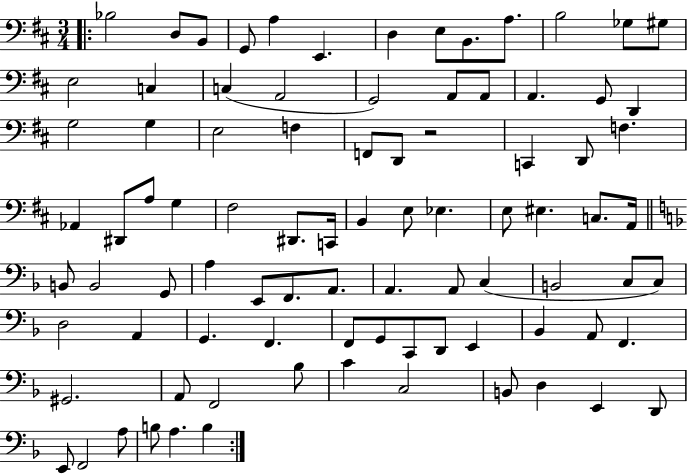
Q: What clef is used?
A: bass